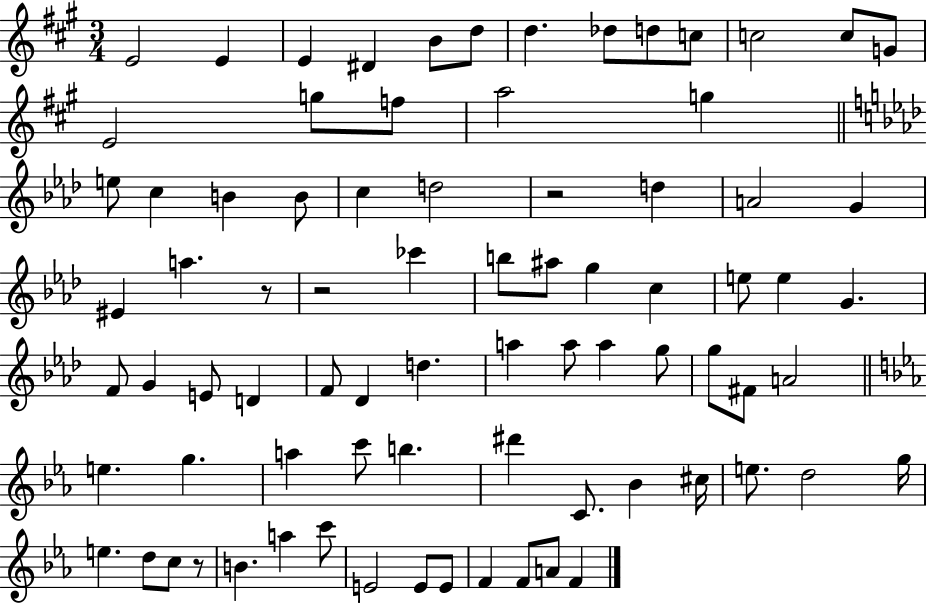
E4/h E4/q E4/q D#4/q B4/e D5/e D5/q. Db5/e D5/e C5/e C5/h C5/e G4/e E4/h G5/e F5/e A5/h G5/q E5/e C5/q B4/q B4/e C5/q D5/h R/h D5/q A4/h G4/q E#4/q A5/q. R/e R/h Cb6/q B5/e A#5/e G5/q C5/q E5/e E5/q G4/q. F4/e G4/q E4/e D4/q F4/e Db4/q D5/q. A5/q A5/e A5/q G5/e G5/e F#4/e A4/h E5/q. G5/q. A5/q C6/e B5/q. D#6/q C4/e. Bb4/q C#5/s E5/e. D5/h G5/s E5/q. D5/e C5/e R/e B4/q. A5/q C6/e E4/h E4/e E4/e F4/q F4/e A4/e F4/q